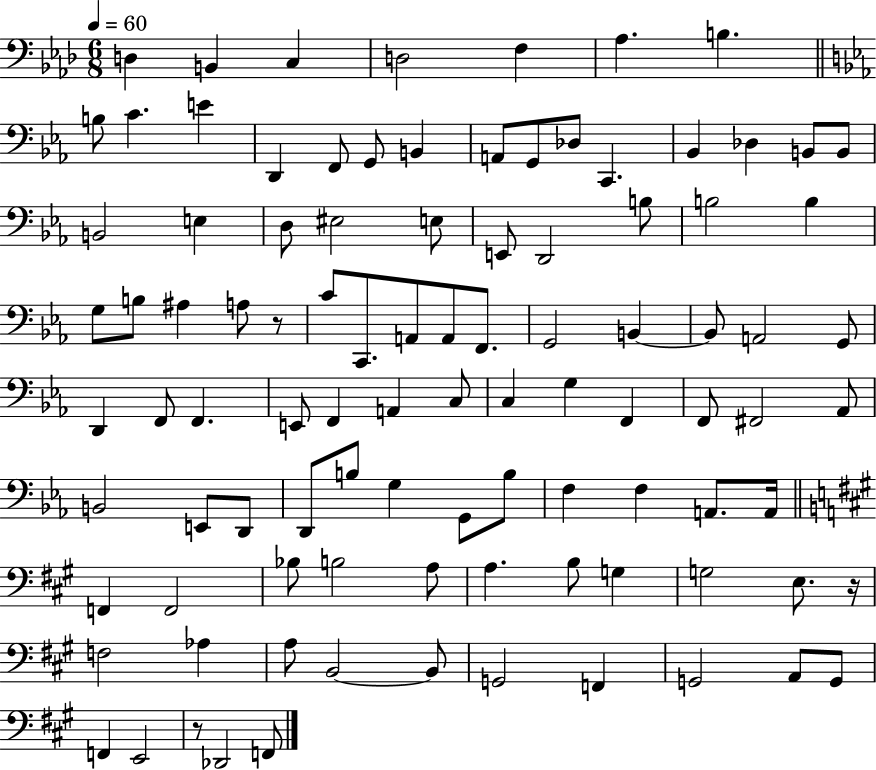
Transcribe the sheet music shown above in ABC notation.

X:1
T:
M:6/8
L:1/8
Q:1/4=60
K:Ab clef=bass
=D,2 =B,,2 C,2 | =D,4 F,2 | A,3 =B,3 ||
K:Cm clef=bass
=B, C3 =E2 | D,,2 F,, G,, =B,,2 | =A,, G,, _D, C,,3 | B,,2 _D,2 =B,, =B,, |
=B,,4 =E,2 | D, ^E,4 =E, | =E,, D,,4 =B, | =B,4 =B,2 |
G, =B, ^A,2 =A, z | C C,,3/2 =A,, =A,, F,,3/2 | G,,4 =B,,2- | =B,, =A,,4 G,, |
D,,2 F,, F,,3 | =E,, F,,2 =A,,2 C, | C,2 G,2 F,,2 | F,, ^F,,4 A,, |
=B,,4 =E,, D,, | D,, =B, G,2 G,, =B, | F,2 F,2 =A,,3/2 =A,,/2 ||
K:A clef=bass
=F,,2 =F,,4 | _B, =B,4 A, | A,3 B, =G,2 | =G,4 E,3/2 z/2 |
=F,4 _A,2 | A, B,,4- B,, | =G,,4 =F,,2 | =G,,4 A,, =G,, |
=F,,2 E,,4 | z _D,,4 =F,, |]